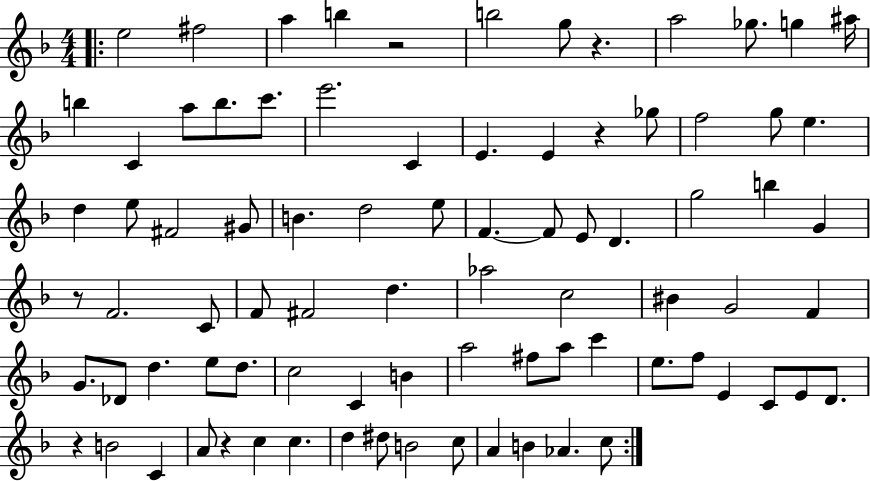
E5/h F#5/h A5/q B5/q R/h B5/h G5/e R/q. A5/h Gb5/e. G5/q A#5/s B5/q C4/q A5/e B5/e. C6/e. E6/h. C4/q E4/q. E4/q R/q Gb5/e F5/h G5/e E5/q. D5/q E5/e F#4/h G#4/e B4/q. D5/h E5/e F4/q. F4/e E4/e D4/q. G5/h B5/q G4/q R/e F4/h. C4/e F4/e F#4/h D5/q. Ab5/h C5/h B#4/q G4/h F4/q G4/e. Db4/e D5/q. E5/e D5/e. C5/h C4/q B4/q A5/h F#5/e A5/e C6/q E5/e. F5/e E4/q C4/e E4/e D4/e. R/q B4/h C4/q A4/e R/q C5/q C5/q. D5/q D#5/e B4/h C5/e A4/q B4/q Ab4/q. C5/e